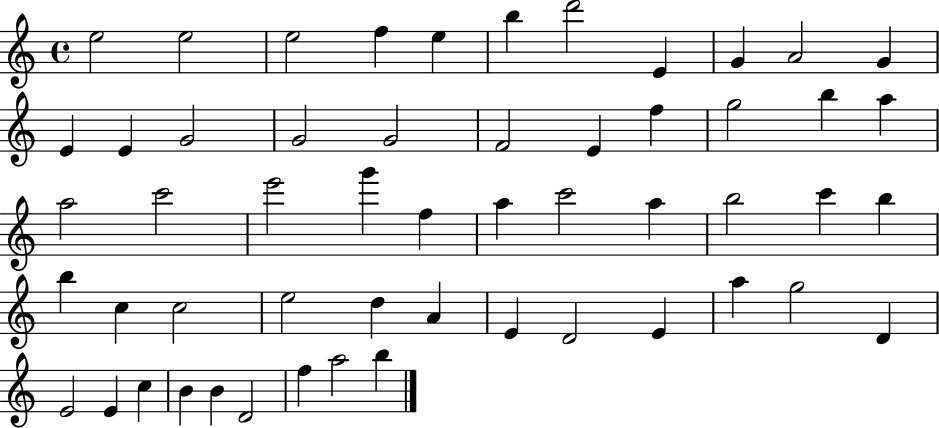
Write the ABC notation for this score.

X:1
T:
M:C
L:1/8
K:C
e4 e4 | e4 f2 e2 | b2 d'4 E2 | G2 A4 G2 |
E2 E2 G4 | G4 G4 | F4 E2 f2 | g4 b2 a2 |
a4 c'4 | e'4 g'2 f2 | a2 c'4 a2 | b4 c'2 b2 |
b2 c2 c4 | e4 d2 A2 | E2 D4 E2 | a2 g4 D2 |
E4 E2 c2 | B2 B2 D4 | f2 a4 b2 |]